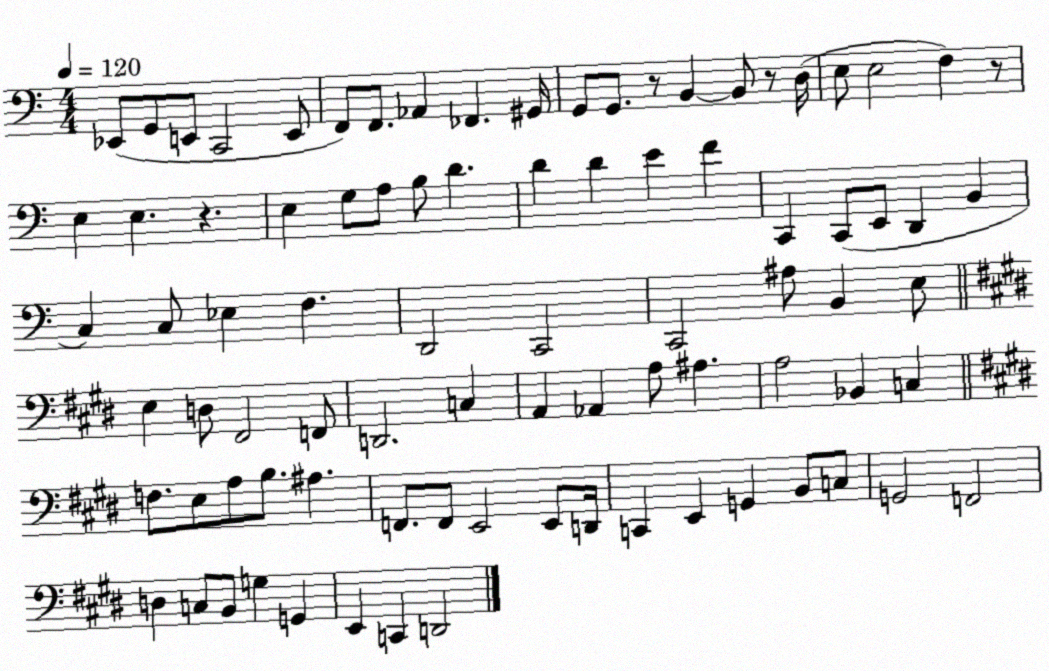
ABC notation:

X:1
T:
M:4/4
L:1/8
Q:1/4=120
K:C clef=bass
(_E,, G,, =E,, C,,4 =E,, | F,,) F,,3/2 _A,,2 _F,,3 ^G,,/2 | G,, G,,3/2 z B,,2- B,, z (D,/2 | E, E,4 F,2) z |
E,2 E,3 z3 | E,2 G, A, B, D3 | D2 D2 E2 F2 | C,,2 (C,, E,, D,,2 B,,2 |
C,2) C, _E,2 F,3 | D,,4 C,,4 | C,,4 ^A, B,,2 E, ||
K:E clef=bass
E,2 =D, F,,4 =F,, | =D,,6 =C,2 | A,,2 _A,,2 =A, ^A,3 | A,4 _B,,2 =C,2 ||
K:E clef=bass
=F,3/2 E, A, B,3/2 ^A,3 | =F,,3/2 =F,, E,,4 E,, =D,,/2 | =C,,2 E,,2 =G,,2 B,, =C, | =G,,4 =F,,4 |
=D,2 =C, B,, =G,2 =G,,2 | E,,2 =C,,2 =D,,4 |]